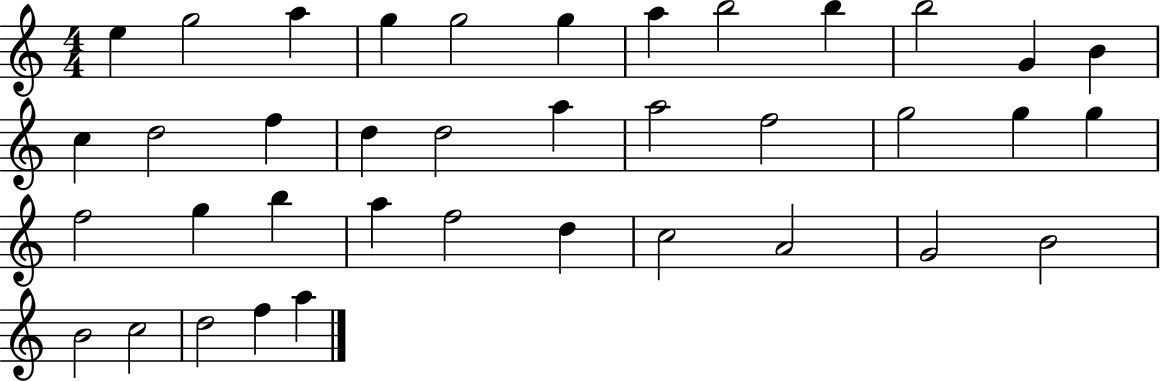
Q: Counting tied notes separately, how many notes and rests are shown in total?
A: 38